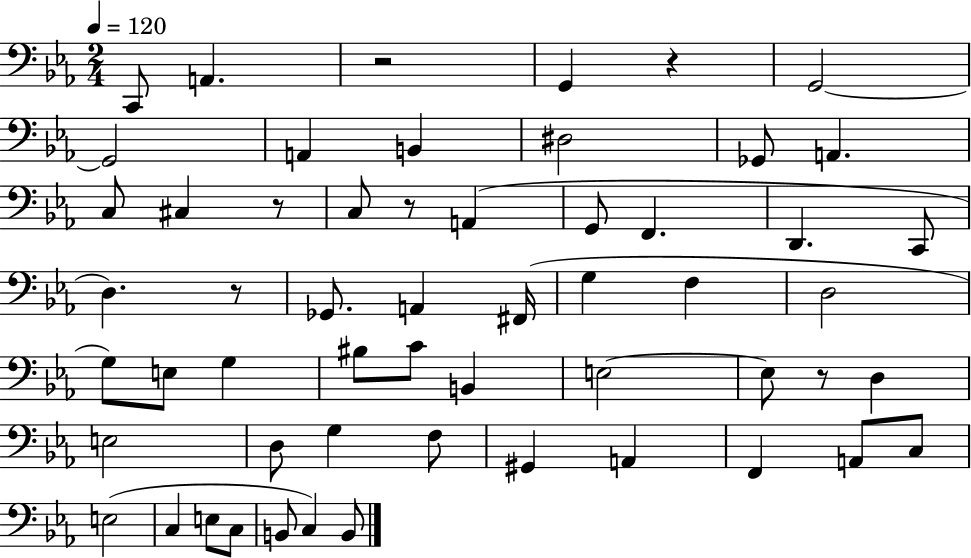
{
  \clef bass
  \numericTimeSignature
  \time 2/4
  \key ees \major
  \tempo 4 = 120
  c,8 a,4. | r2 | g,4 r4 | g,2~ | \break g,2 | a,4 b,4 | dis2 | ges,8 a,4. | \break c8 cis4 r8 | c8 r8 a,4( | g,8 f,4. | d,4. c,8 | \break d4.) r8 | ges,8. a,4 fis,16( | g4 f4 | d2 | \break g8) e8 g4 | bis8 c'8 b,4 | e2~ | e8 r8 d4 | \break e2 | d8 g4 f8 | gis,4 a,4 | f,4 a,8 c8 | \break e2( | c4 e8 c8 | b,8 c4) b,8 | \bar "|."
}